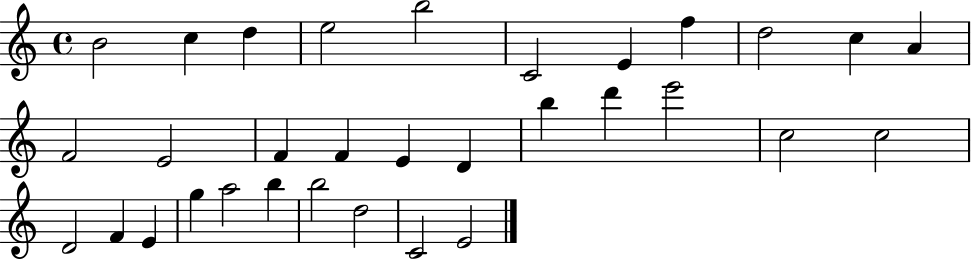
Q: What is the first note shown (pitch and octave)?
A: B4